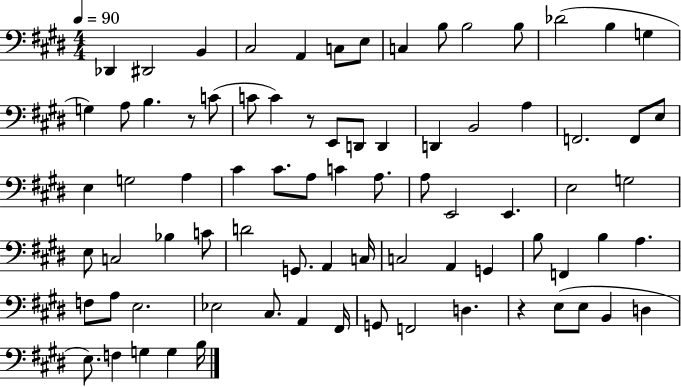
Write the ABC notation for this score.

X:1
T:
M:4/4
L:1/8
Q:1/4=90
K:E clef=bass
_D,,2 ^D,,4 B,,2 | C,4 A,,2 =C, E, | =C,2 B, B,4 B, | (_D4 B,2 =G,2 |
=G,2) A, B,3 z (=C | =C =C2) z E,, =D,, =D,,2 | =D,,2 B,,4 A,2 | =F,,6 =F,, E, |
E,2 =G,4 A,2 | C2 C3/2 A, =C2 A,3/2 | A, E,,4 E,,3 | E,4 =G,4 |
E, =C,4 _B,2 =C | =D4 =G,,3/2 A,,2 =C,/2 | =C,4 A,,2 =G,,2 | B, =F,,2 B,2 A,3 |
=F, A, E,6 | _E,4 C,3/2 A,,2 F,,/2 | =G,, =F,,4 =D,3 | z2 (E, E, B,,2 =D,2 |
E,3/2) =F,2 =G,2 =G,2 B,/2 |]